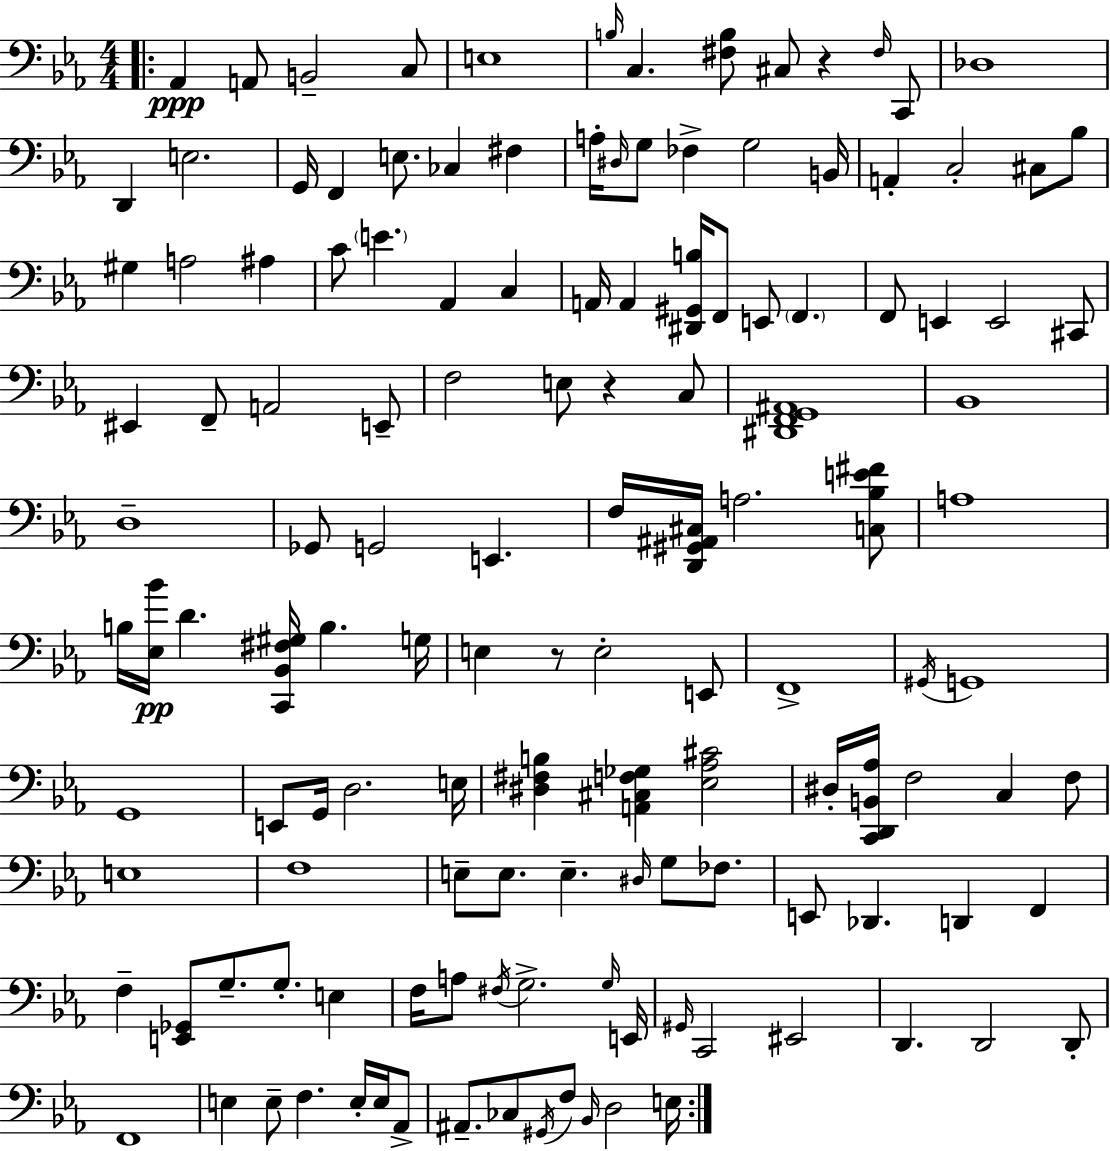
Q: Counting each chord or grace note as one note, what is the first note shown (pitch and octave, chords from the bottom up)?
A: Ab2